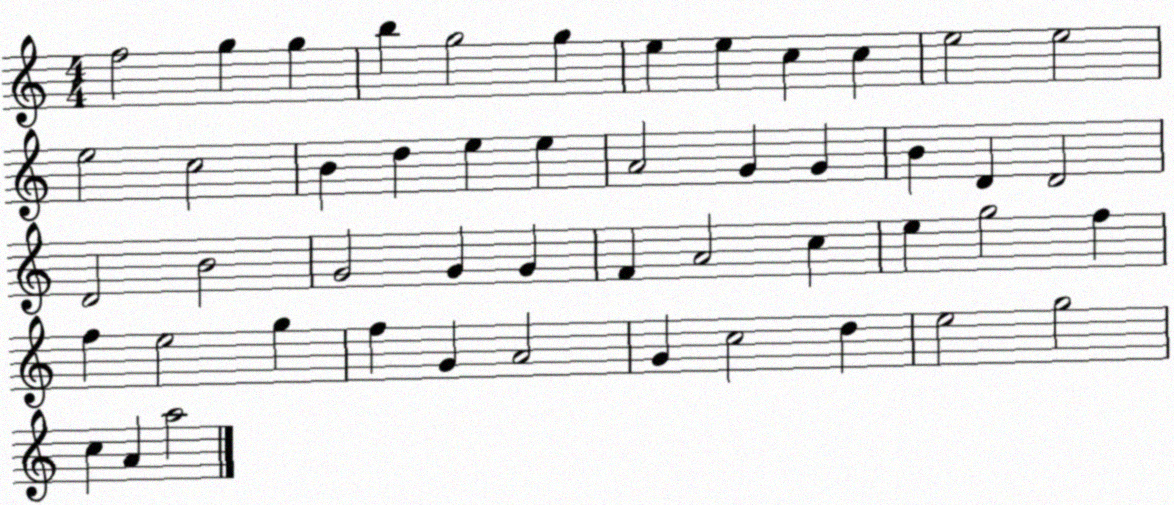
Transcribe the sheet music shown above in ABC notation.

X:1
T:
M:4/4
L:1/8
K:C
f4 g2 g2 | b2 g4 g2 | e2 e2 c2 c2 | e4 e4 |
e4 c4 | B2 d2 e2 e2 | A4 G2 G2 | B2 D2 D4 |
D4 B4 | G4 G2 G2 | F2 A4 c2 | e2 g4 f2 |
f2 e4 g2 | f2 G2 A4 | G2 c4 d2 | e4 g4 |
c2 A2 a4 |]